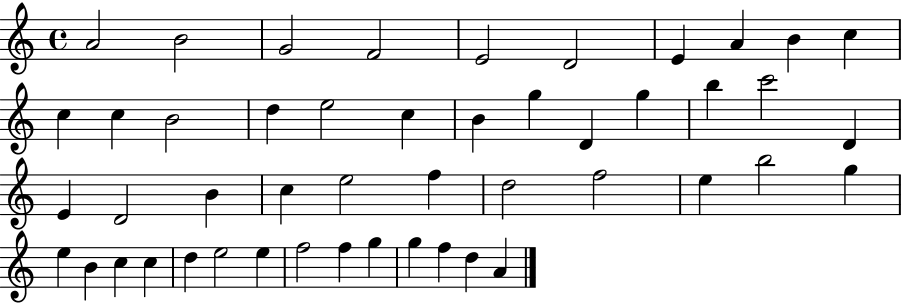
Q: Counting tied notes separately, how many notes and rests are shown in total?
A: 48